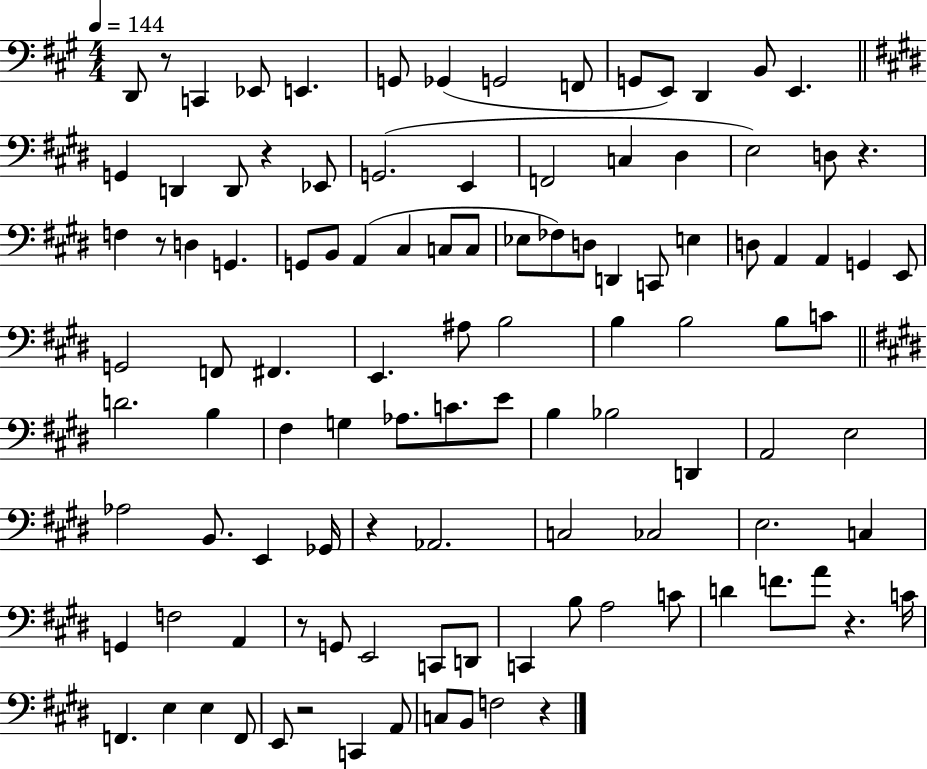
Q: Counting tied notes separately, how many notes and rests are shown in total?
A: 109